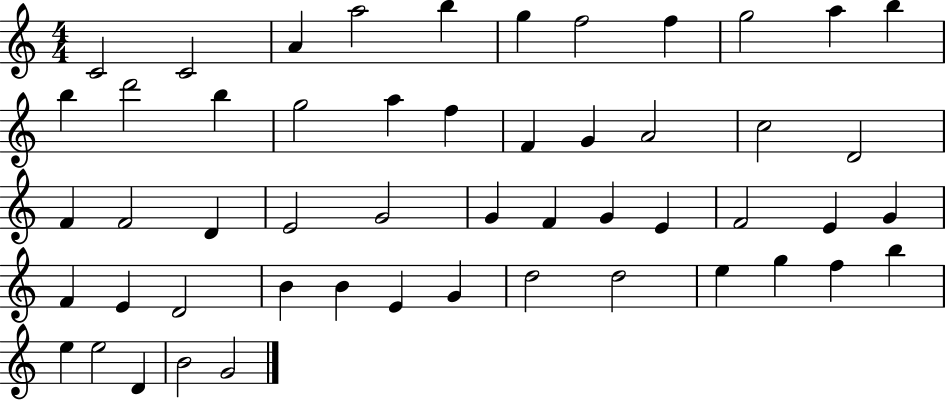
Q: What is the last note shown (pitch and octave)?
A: G4